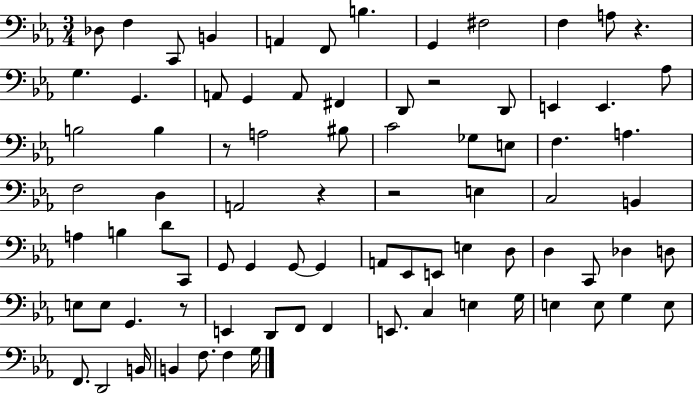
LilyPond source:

{
  \clef bass
  \numericTimeSignature
  \time 3/4
  \key ees \major
  des8 f4 c,8 b,4 | a,4 f,8 b4. | g,4 fis2 | f4 a8 r4. | \break g4. g,4. | a,8 g,4 a,8 fis,4 | d,8 r2 d,8 | e,4 e,4. aes8 | \break b2 b4 | r8 a2 bis8 | c'2 ges8 e8 | f4. a4. | \break f2 d4 | a,2 r4 | r2 e4 | c2 b,4 | \break a4 b4 d'8 c,8 | g,8 g,4 g,8~ g,4 | a,8 ees,8 e,8 e4 d8 | d4 c,8 des4 d8 | \break e8 e8 g,4. r8 | e,4 d,8 f,8 f,4 | e,8. c4 e4 g16 | e4 e8 g4 e8 | \break f,8. d,2 b,16 | b,4 f8. f4 g16 | \bar "|."
}